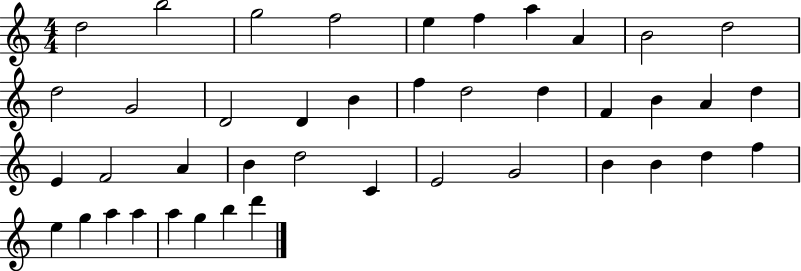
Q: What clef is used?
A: treble